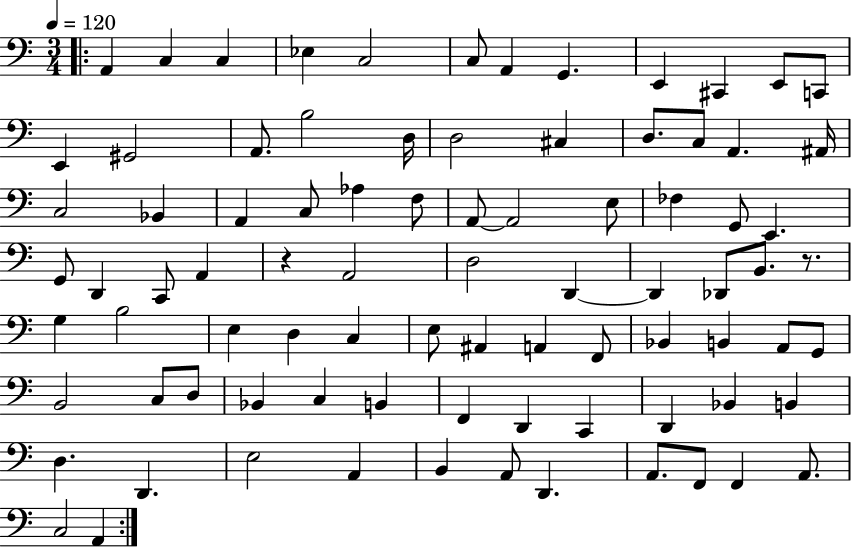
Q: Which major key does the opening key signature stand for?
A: C major